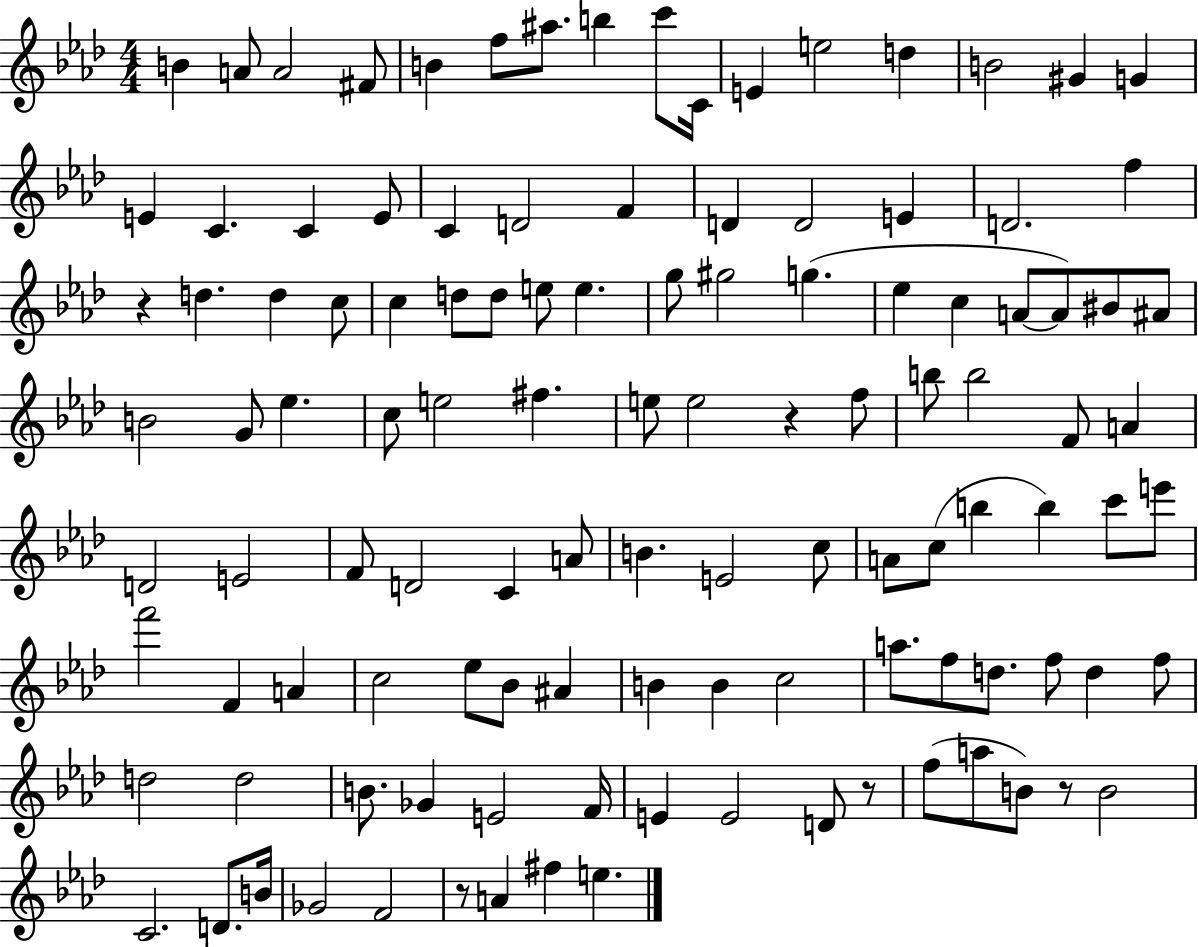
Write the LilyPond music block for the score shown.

{
  \clef treble
  \numericTimeSignature
  \time 4/4
  \key aes \major
  b'4 a'8 a'2 fis'8 | b'4 f''8 ais''8. b''4 c'''8 c'16 | e'4 e''2 d''4 | b'2 gis'4 g'4 | \break e'4 c'4. c'4 e'8 | c'4 d'2 f'4 | d'4 d'2 e'4 | d'2. f''4 | \break r4 d''4. d''4 c''8 | c''4 d''8 d''8 e''8 e''4. | g''8 gis''2 g''4.( | ees''4 c''4 a'8~ a'8) bis'8 ais'8 | \break b'2 g'8 ees''4. | c''8 e''2 fis''4. | e''8 e''2 r4 f''8 | b''8 b''2 f'8 a'4 | \break d'2 e'2 | f'8 d'2 c'4 a'8 | b'4. e'2 c''8 | a'8 c''8( b''4 b''4) c'''8 e'''8 | \break f'''2 f'4 a'4 | c''2 ees''8 bes'8 ais'4 | b'4 b'4 c''2 | a''8. f''8 d''8. f''8 d''4 f''8 | \break d''2 d''2 | b'8. ges'4 e'2 f'16 | e'4 e'2 d'8 r8 | f''8( a''8 b'8) r8 b'2 | \break c'2. d'8. b'16 | ges'2 f'2 | r8 a'4 fis''4 e''4. | \bar "|."
}